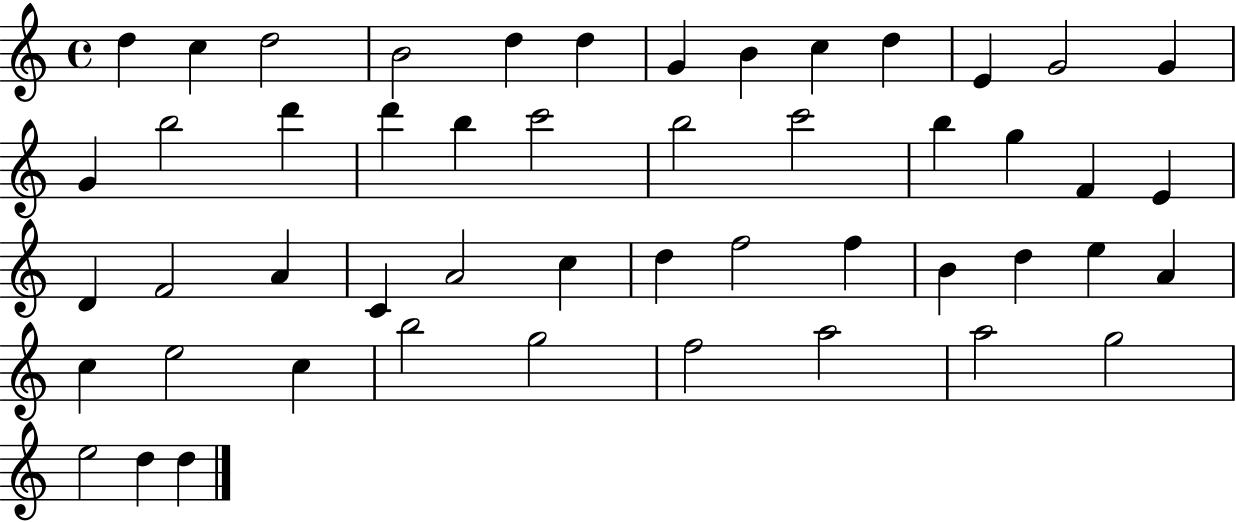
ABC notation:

X:1
T:
M:C
L:1/8
K:C
d2 c2 d4 | B4 d2 d2 | G2 B2 c2 d2 | E2 G4 G2 |
G2 b4 d'2 | d'2 b2 c'4 | b4 c'4 | b2 g2 F2 E2 |
D2 F4 A2 | C2 A4 c2 | d2 f4 f2 | B2 d2 e2 A2 |
c2 e4 c2 | b4 g4 | f4 a4 | a4 g4 |
e4 d2 d2 |]